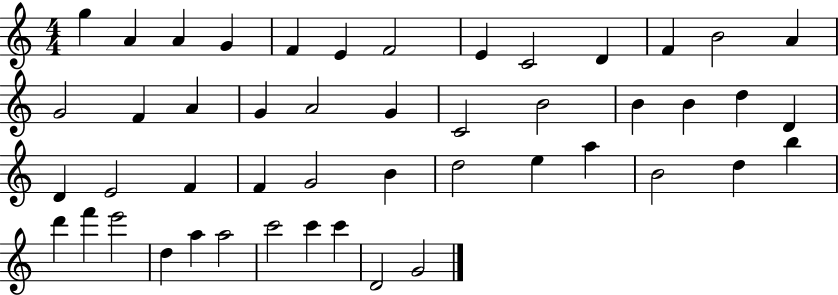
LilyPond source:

{
  \clef treble
  \numericTimeSignature
  \time 4/4
  \key c \major
  g''4 a'4 a'4 g'4 | f'4 e'4 f'2 | e'4 c'2 d'4 | f'4 b'2 a'4 | \break g'2 f'4 a'4 | g'4 a'2 g'4 | c'2 b'2 | b'4 b'4 d''4 d'4 | \break d'4 e'2 f'4 | f'4 g'2 b'4 | d''2 e''4 a''4 | b'2 d''4 b''4 | \break d'''4 f'''4 e'''2 | d''4 a''4 a''2 | c'''2 c'''4 c'''4 | d'2 g'2 | \break \bar "|."
}